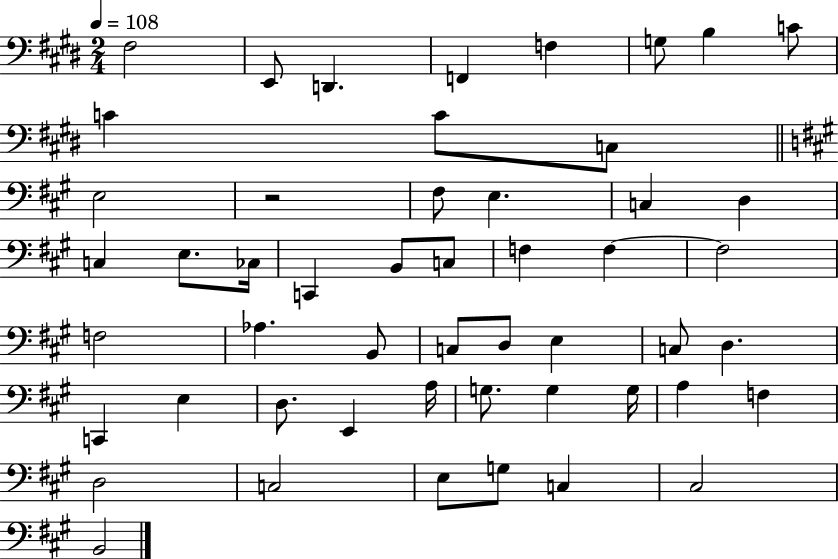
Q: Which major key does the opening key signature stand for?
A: E major